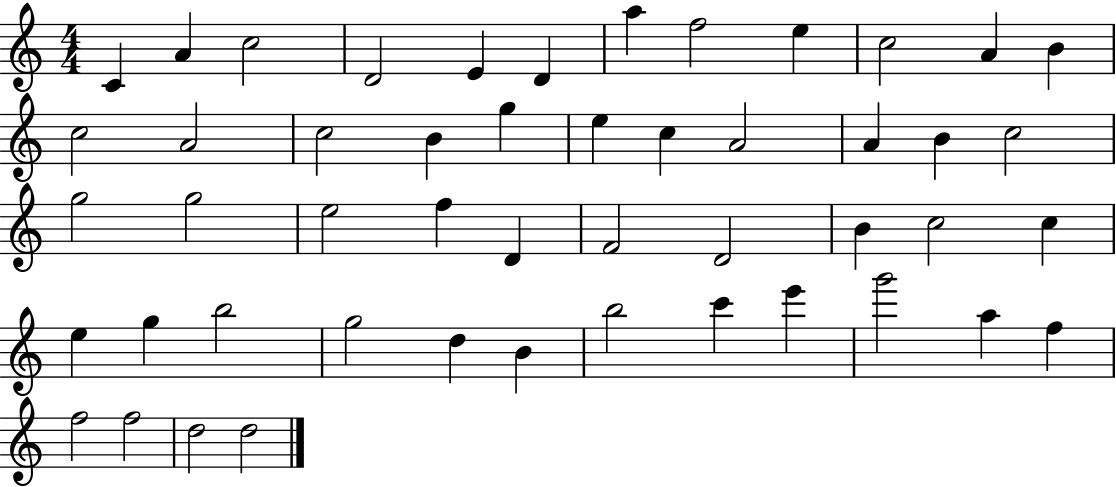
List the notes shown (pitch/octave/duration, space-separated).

C4/q A4/q C5/h D4/h E4/q D4/q A5/q F5/h E5/q C5/h A4/q B4/q C5/h A4/h C5/h B4/q G5/q E5/q C5/q A4/h A4/q B4/q C5/h G5/h G5/h E5/h F5/q D4/q F4/h D4/h B4/q C5/h C5/q E5/q G5/q B5/h G5/h D5/q B4/q B5/h C6/q E6/q G6/h A5/q F5/q F5/h F5/h D5/h D5/h